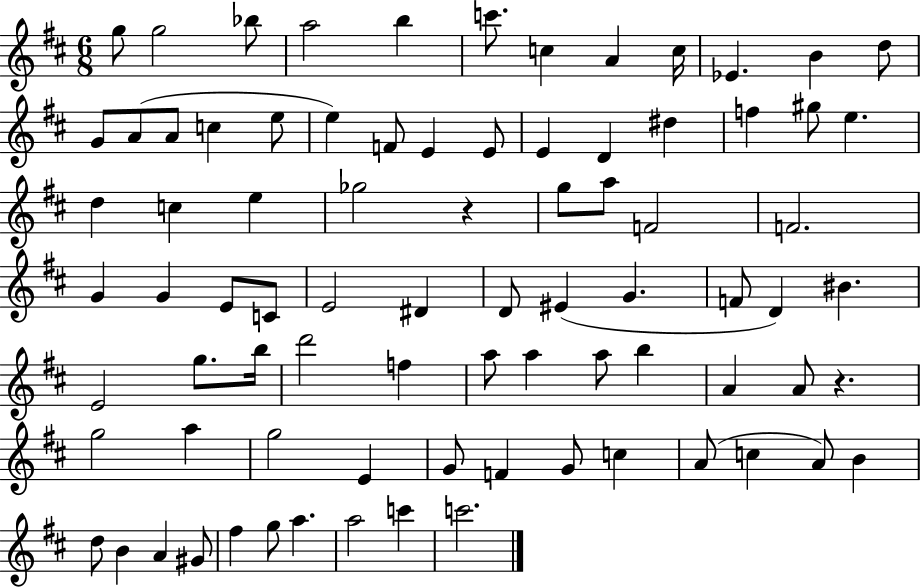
X:1
T:
M:6/8
L:1/8
K:D
g g4 _b | a4 b2 | =c'3/2 =c2 A2 =c/2 | _E3 B2 d |
G (A A =c2 e | e2) =F E2 E | E2 D2 ^d2 | =f2 ^g e3 |
d2 =c2 e2 | _g4 z2 | g a =F4 | =F6 |
G2 G2 E =C | E4 ^D2 | D (^E2 G3 | =F D2) ^B3 |
E4 g3/2 b/2 | d'4 =f2 | a a2 a b2 | A2 A z3 |
g4 a2 | g4 E2 | G =F2 G =c2 | (A =c2 A) B2 |
d B2 A2 ^G | f2 g a3 | a4 =c'2 | =c'6 |]